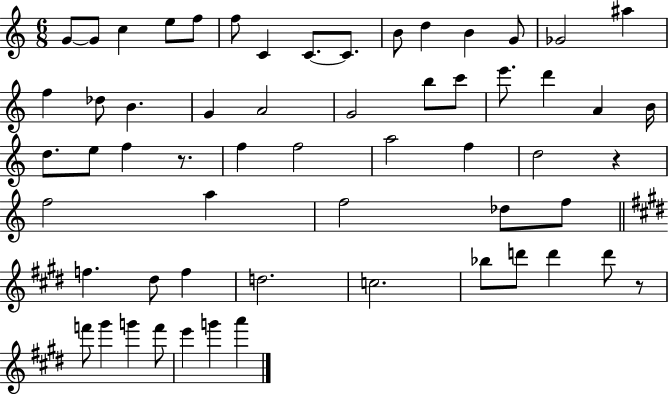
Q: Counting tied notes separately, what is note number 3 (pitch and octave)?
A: C5